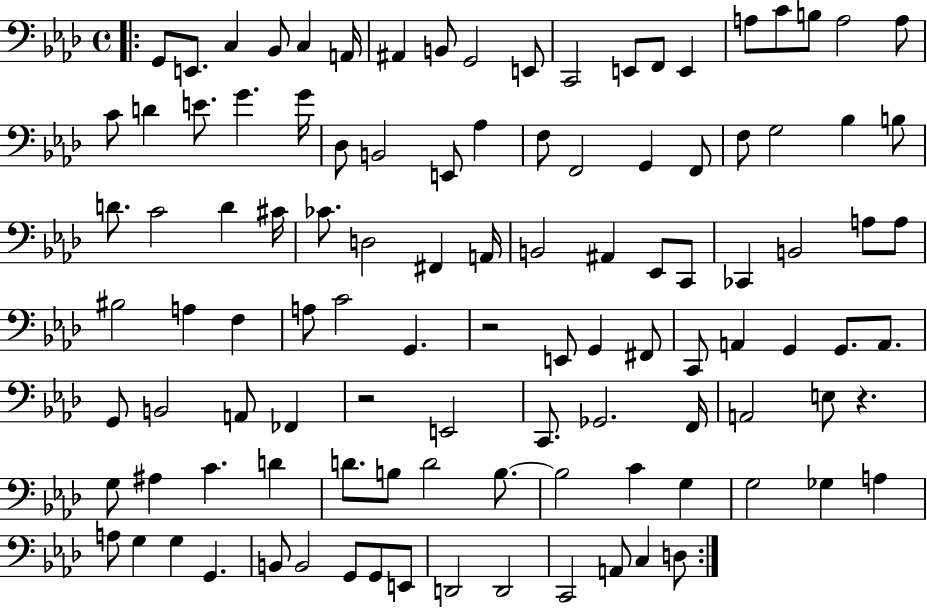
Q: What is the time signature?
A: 4/4